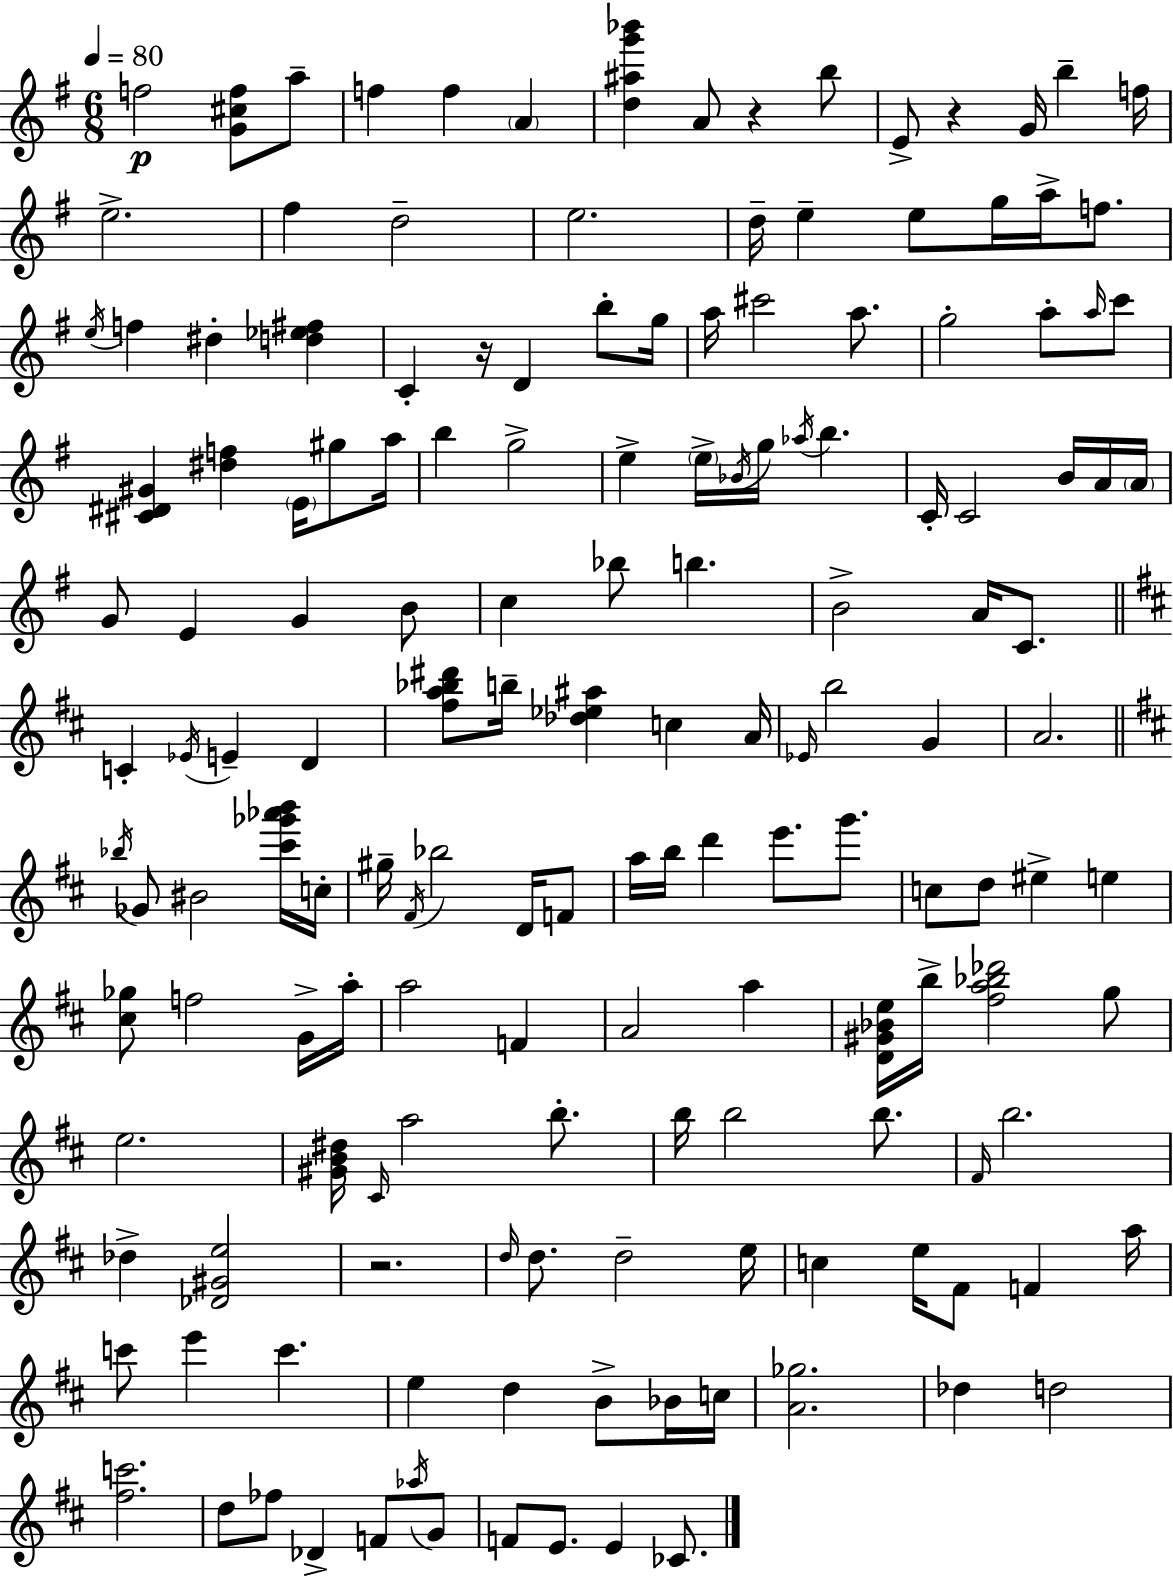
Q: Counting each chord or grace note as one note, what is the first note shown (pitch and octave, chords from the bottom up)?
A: F5